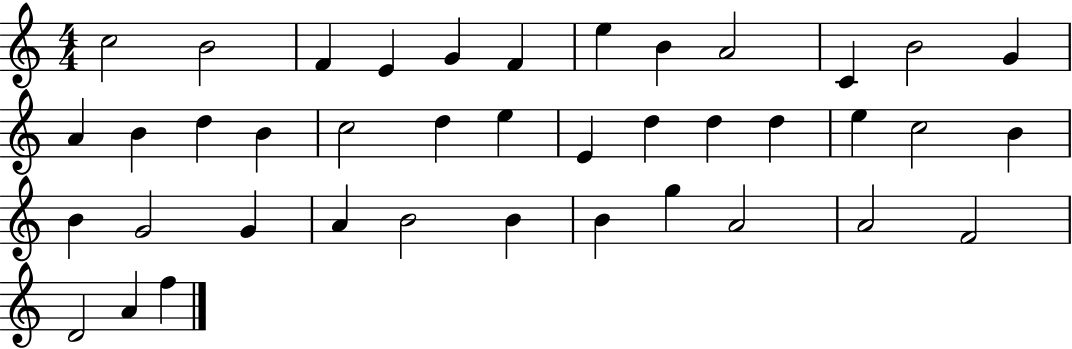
{
  \clef treble
  \numericTimeSignature
  \time 4/4
  \key c \major
  c''2 b'2 | f'4 e'4 g'4 f'4 | e''4 b'4 a'2 | c'4 b'2 g'4 | \break a'4 b'4 d''4 b'4 | c''2 d''4 e''4 | e'4 d''4 d''4 d''4 | e''4 c''2 b'4 | \break b'4 g'2 g'4 | a'4 b'2 b'4 | b'4 g''4 a'2 | a'2 f'2 | \break d'2 a'4 f''4 | \bar "|."
}